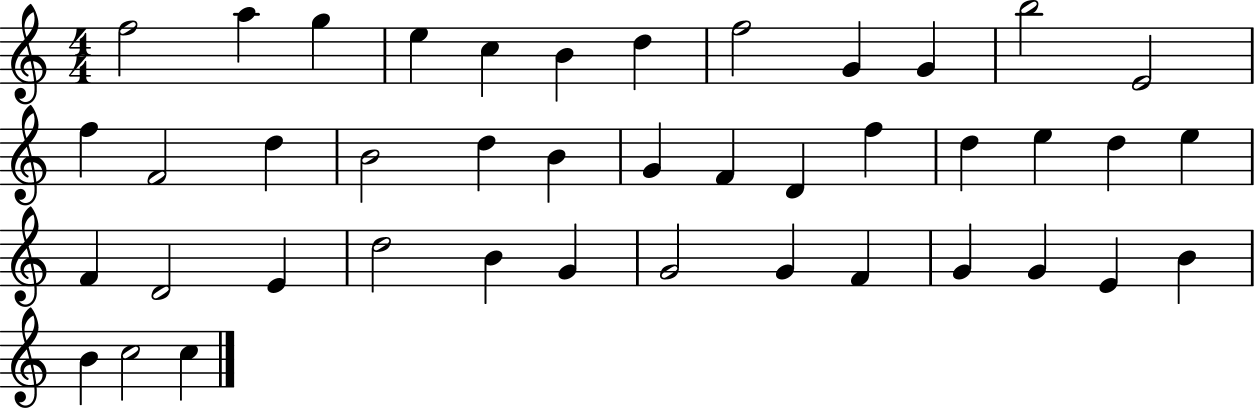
{
  \clef treble
  \numericTimeSignature
  \time 4/4
  \key c \major
  f''2 a''4 g''4 | e''4 c''4 b'4 d''4 | f''2 g'4 g'4 | b''2 e'2 | \break f''4 f'2 d''4 | b'2 d''4 b'4 | g'4 f'4 d'4 f''4 | d''4 e''4 d''4 e''4 | \break f'4 d'2 e'4 | d''2 b'4 g'4 | g'2 g'4 f'4 | g'4 g'4 e'4 b'4 | \break b'4 c''2 c''4 | \bar "|."
}